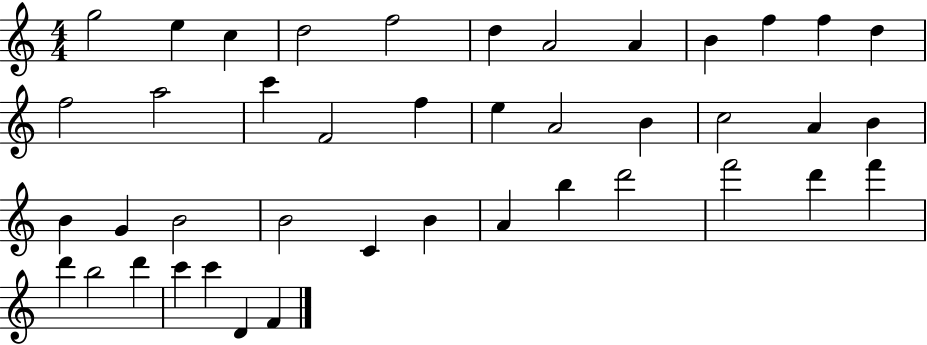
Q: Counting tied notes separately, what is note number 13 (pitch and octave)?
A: F5